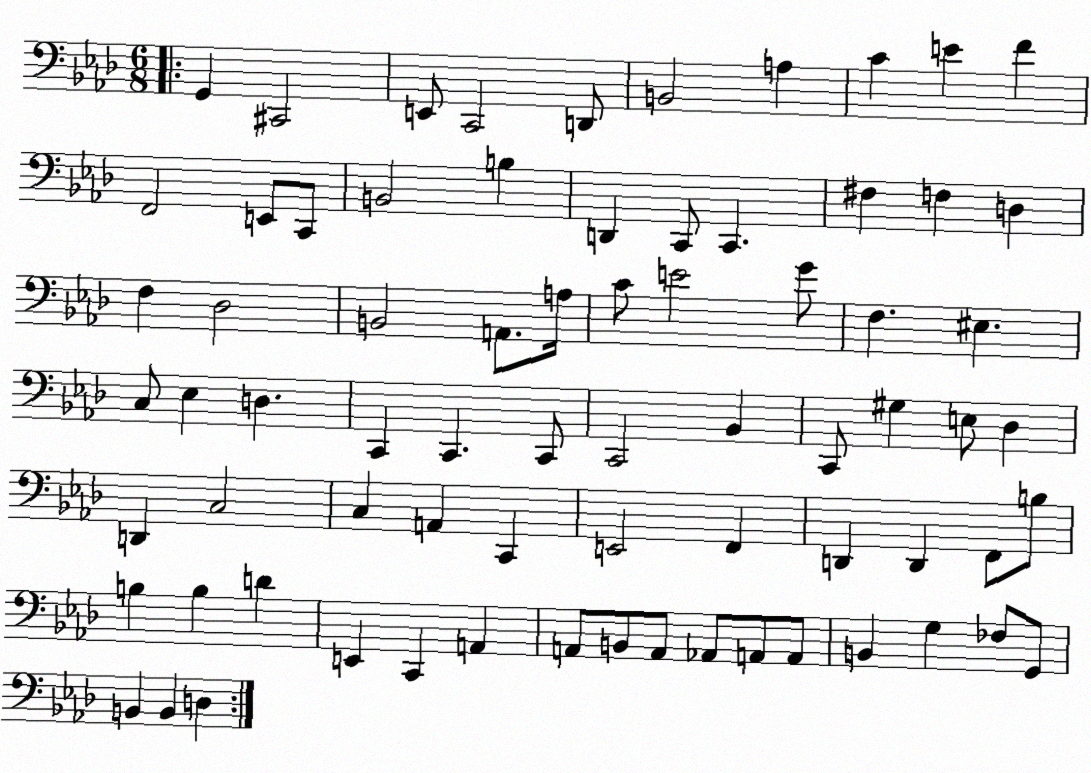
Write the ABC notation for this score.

X:1
T:
M:6/8
L:1/8
K:Ab clef=bass
|: G,,2 ^C,,4 | =E,, C,,4 =D,, | =B,,4 =A,2 | C2 =E2 F2 |
F,,4 =E,, C,, | =B,,4 =B,2 | =D,,2 C,, C,,3 | ^F,2 =F,2 =D,2 |
F,2 D,4 | =B,,4 =A,,3/2 =A,/2 | C =E4 G | F,3 ^E,3 |
C, E,2 =D,3 | C,,2 C,,3 C,, | C,,4 B,,2 | C,, ^G,2 =E, D,2 |
=D,,2 C,4 | C,2 =A,,2 C,,2 | =E,,4 F,,2 | =D,,2 =D,,2 F,, =B, |
=B,2 =B,2 =D2 | =E,,2 C,,2 =A,,2 | =A,, =B,, =A,, _A,, =A,, =A,, | =B,,2 G,2 _F, G,, |
=B,,2 =B,,2 =D,2 :|